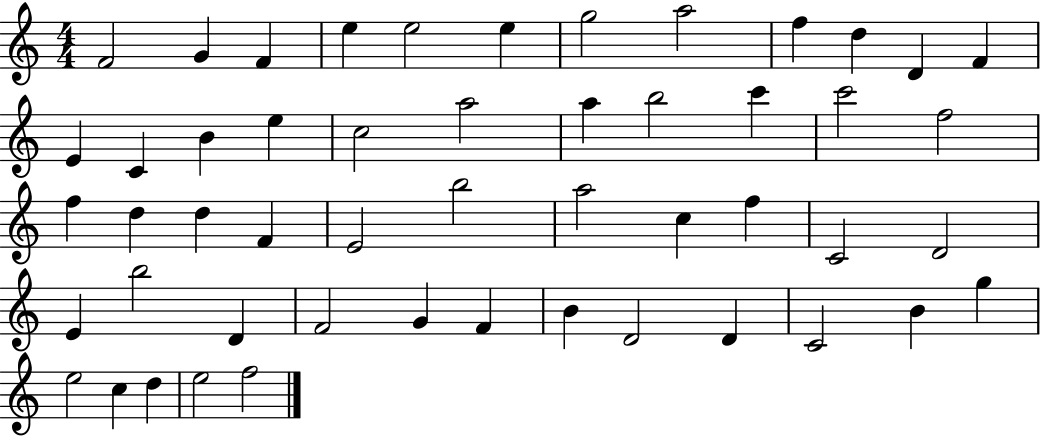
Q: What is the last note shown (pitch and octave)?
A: F5